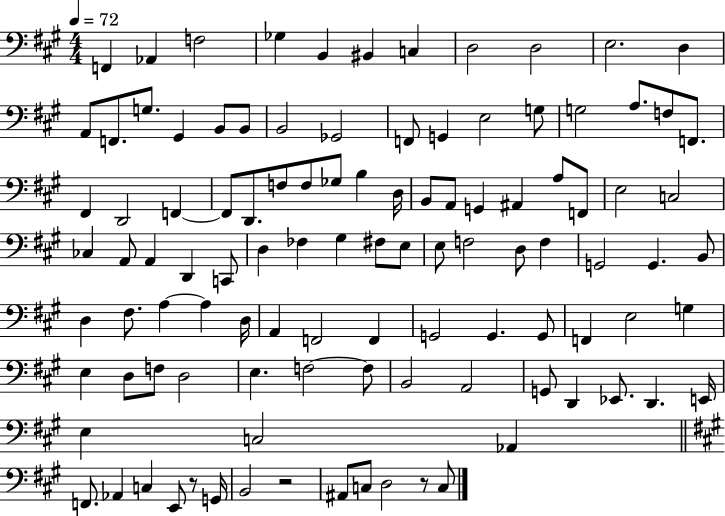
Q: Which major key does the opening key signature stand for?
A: A major